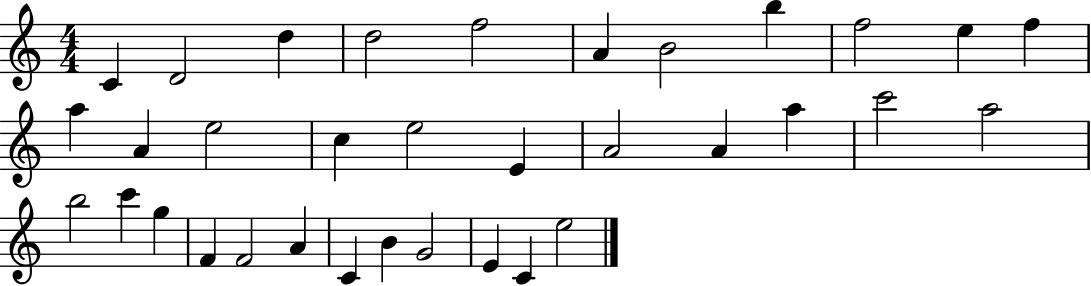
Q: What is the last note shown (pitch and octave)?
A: E5